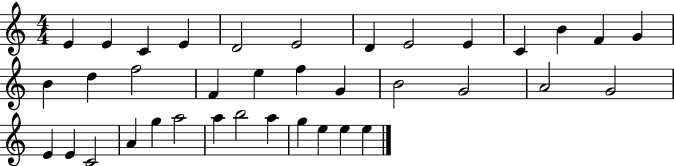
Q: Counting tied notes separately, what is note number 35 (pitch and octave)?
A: E5